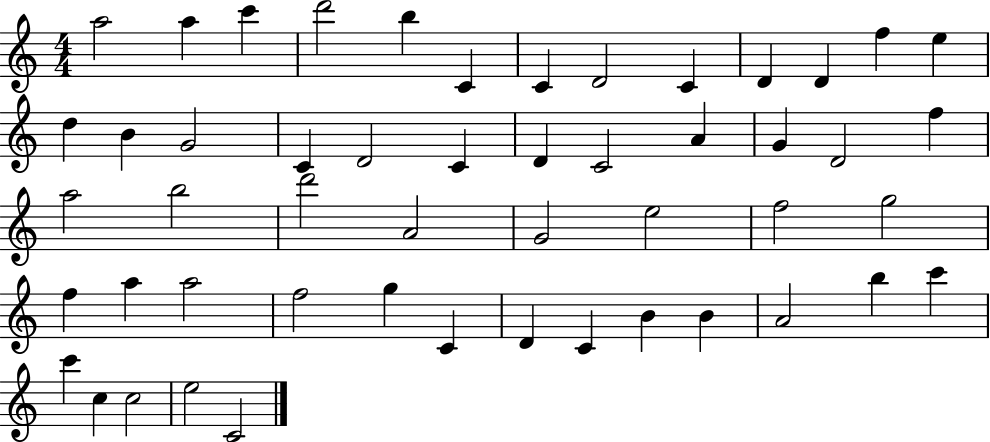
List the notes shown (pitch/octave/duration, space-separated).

A5/h A5/q C6/q D6/h B5/q C4/q C4/q D4/h C4/q D4/q D4/q F5/q E5/q D5/q B4/q G4/h C4/q D4/h C4/q D4/q C4/h A4/q G4/q D4/h F5/q A5/h B5/h D6/h A4/h G4/h E5/h F5/h G5/h F5/q A5/q A5/h F5/h G5/q C4/q D4/q C4/q B4/q B4/q A4/h B5/q C6/q C6/q C5/q C5/h E5/h C4/h